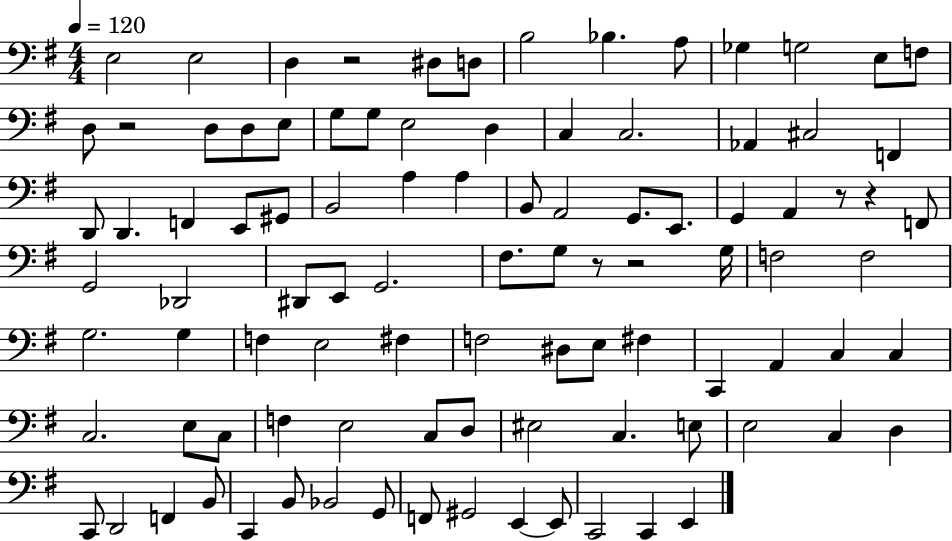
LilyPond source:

{
  \clef bass
  \numericTimeSignature
  \time 4/4
  \key g \major
  \tempo 4 = 120
  e2 e2 | d4 r2 dis8 d8 | b2 bes4. a8 | ges4 g2 e8 f8 | \break d8 r2 d8 d8 e8 | g8 g8 e2 d4 | c4 c2. | aes,4 cis2 f,4 | \break d,8 d,4. f,4 e,8 gis,8 | b,2 a4 a4 | b,8 a,2 g,8. e,8. | g,4 a,4 r8 r4 f,8 | \break g,2 des,2 | dis,8 e,8 g,2. | fis8. g8 r8 r2 g16 | f2 f2 | \break g2. g4 | f4 e2 fis4 | f2 dis8 e8 fis4 | c,4 a,4 c4 c4 | \break c2. e8 c8 | f4 e2 c8 d8 | eis2 c4. e8 | e2 c4 d4 | \break c,8 d,2 f,4 b,8 | c,4 b,8 bes,2 g,8 | f,8 gis,2 e,4~ e,8 | c,2 c,4 e,4 | \break \bar "|."
}